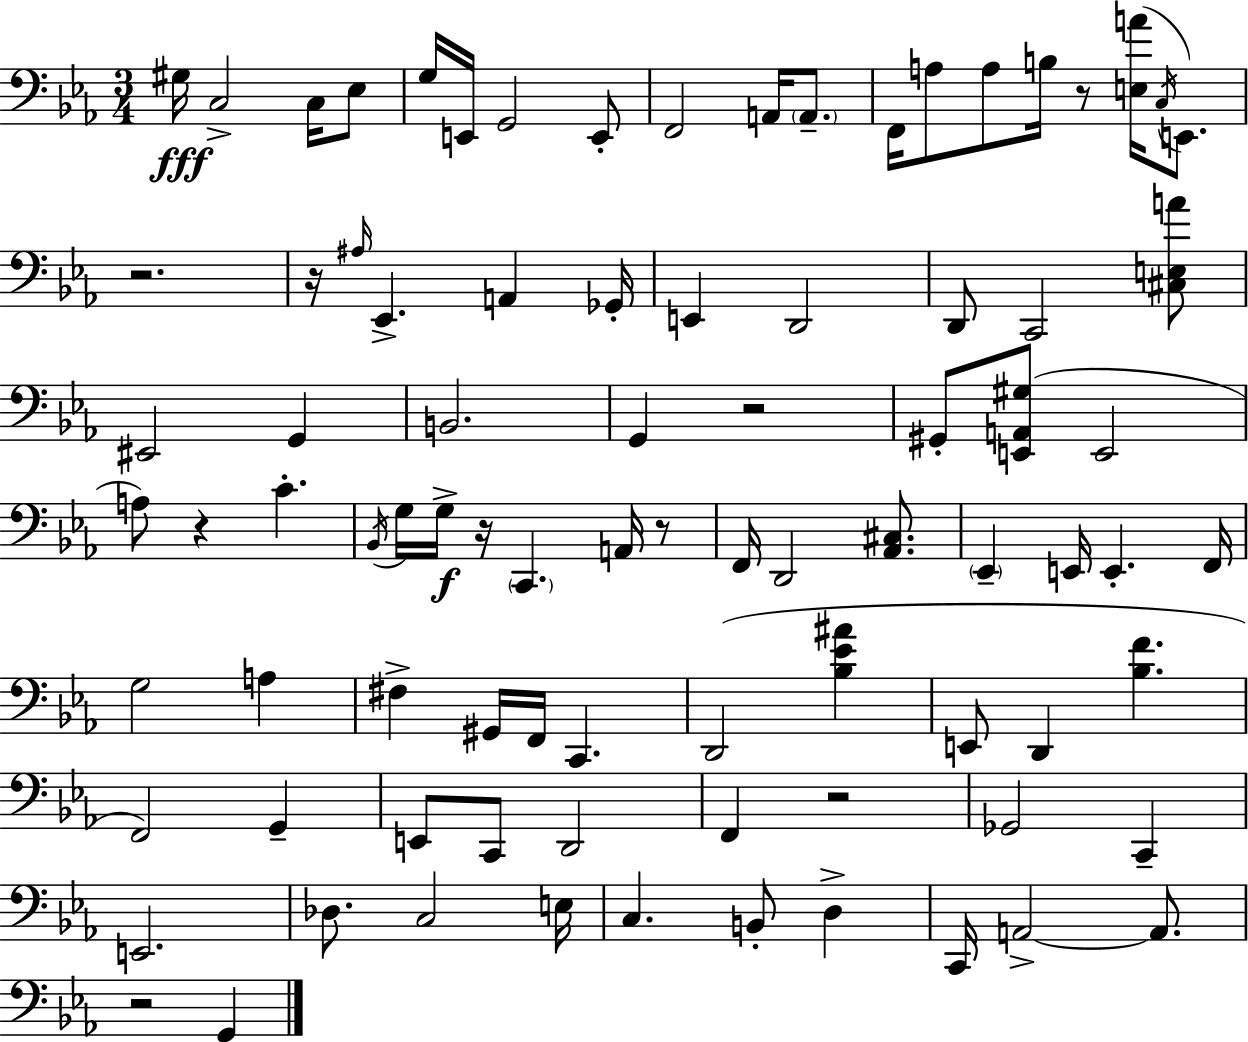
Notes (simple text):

G#3/s C3/h C3/s Eb3/e G3/s E2/s G2/h E2/e F2/h A2/s A2/e. F2/s A3/e A3/e B3/s R/e [E3,A4]/s {C3/s} E2/e. R/h. R/s {A#3/s} Eb2/q. A2/q Gb2/s E2/q D2/h D2/e C2/h [C#3,E3,A4]/e E#2/h G2/q B2/h. G2/q R/h G#2/e [E2,A2,G#3]/e E2/h A3/e R/q C4/q. {Bb2/s} G3/s G3/s R/s C2/q. A2/s R/e F2/s D2/h [Ab2,C#3]/e. Eb2/q E2/s E2/q. F2/s G3/h A3/q F#3/q G#2/s F2/s C2/q. D2/h [Bb3,Eb4,A#4]/q E2/e D2/q [Bb3,F4]/q. F2/h G2/q E2/e C2/e D2/h F2/q R/h Gb2/h C2/q E2/h. Db3/e. C3/h E3/s C3/q. B2/e D3/q C2/s A2/h A2/e. R/h G2/q